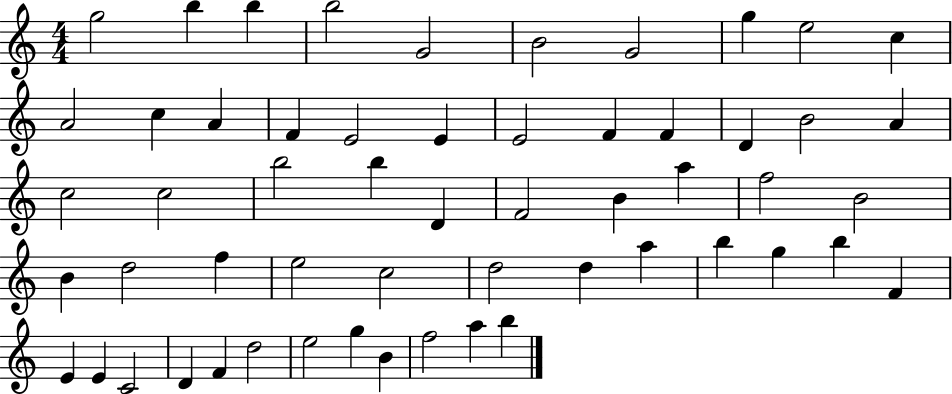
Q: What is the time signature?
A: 4/4